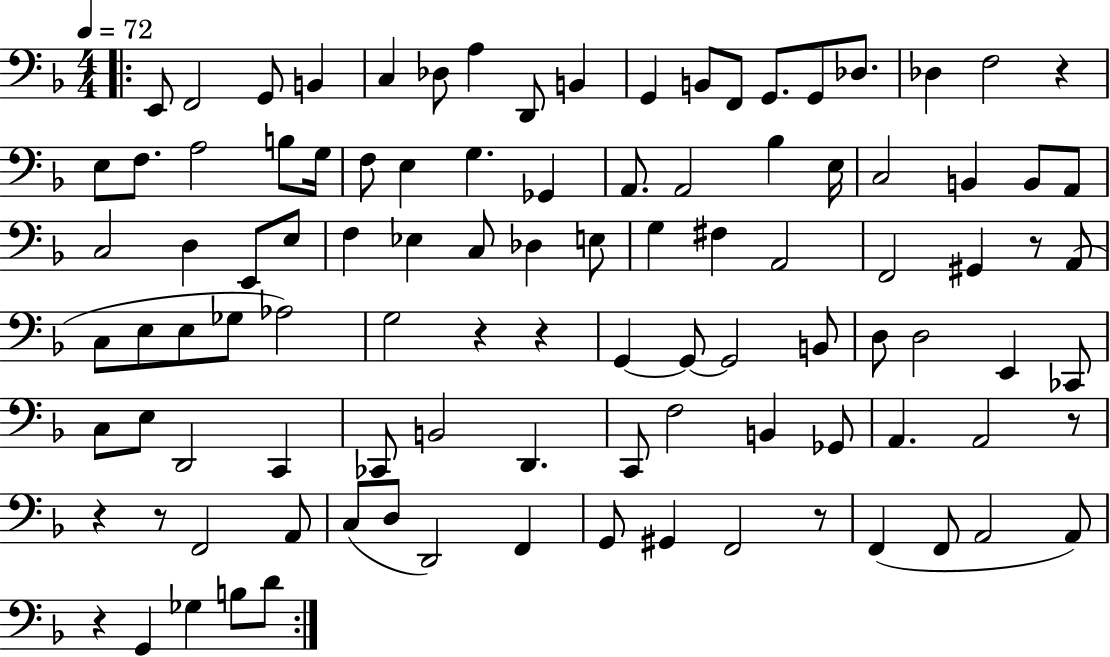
E2/e F2/h G2/e B2/q C3/q Db3/e A3/q D2/e B2/q G2/q B2/e F2/e G2/e. G2/e Db3/e. Db3/q F3/h R/q E3/e F3/e. A3/h B3/e G3/s F3/e E3/q G3/q. Gb2/q A2/e. A2/h Bb3/q E3/s C3/h B2/q B2/e A2/e C3/h D3/q E2/e E3/e F3/q Eb3/q C3/e Db3/q E3/e G3/q F#3/q A2/h F2/h G#2/q R/e A2/e C3/e E3/e E3/e Gb3/e Ab3/h G3/h R/q R/q G2/q G2/e G2/h B2/e D3/e D3/h E2/q Cb2/e C3/e E3/e D2/h C2/q Cb2/e B2/h D2/q. C2/e F3/h B2/q Gb2/e A2/q. A2/h R/e R/q R/e F2/h A2/e C3/e D3/e D2/h F2/q G2/e G#2/q F2/h R/e F2/q F2/e A2/h A2/e R/q G2/q Gb3/q B3/e D4/e